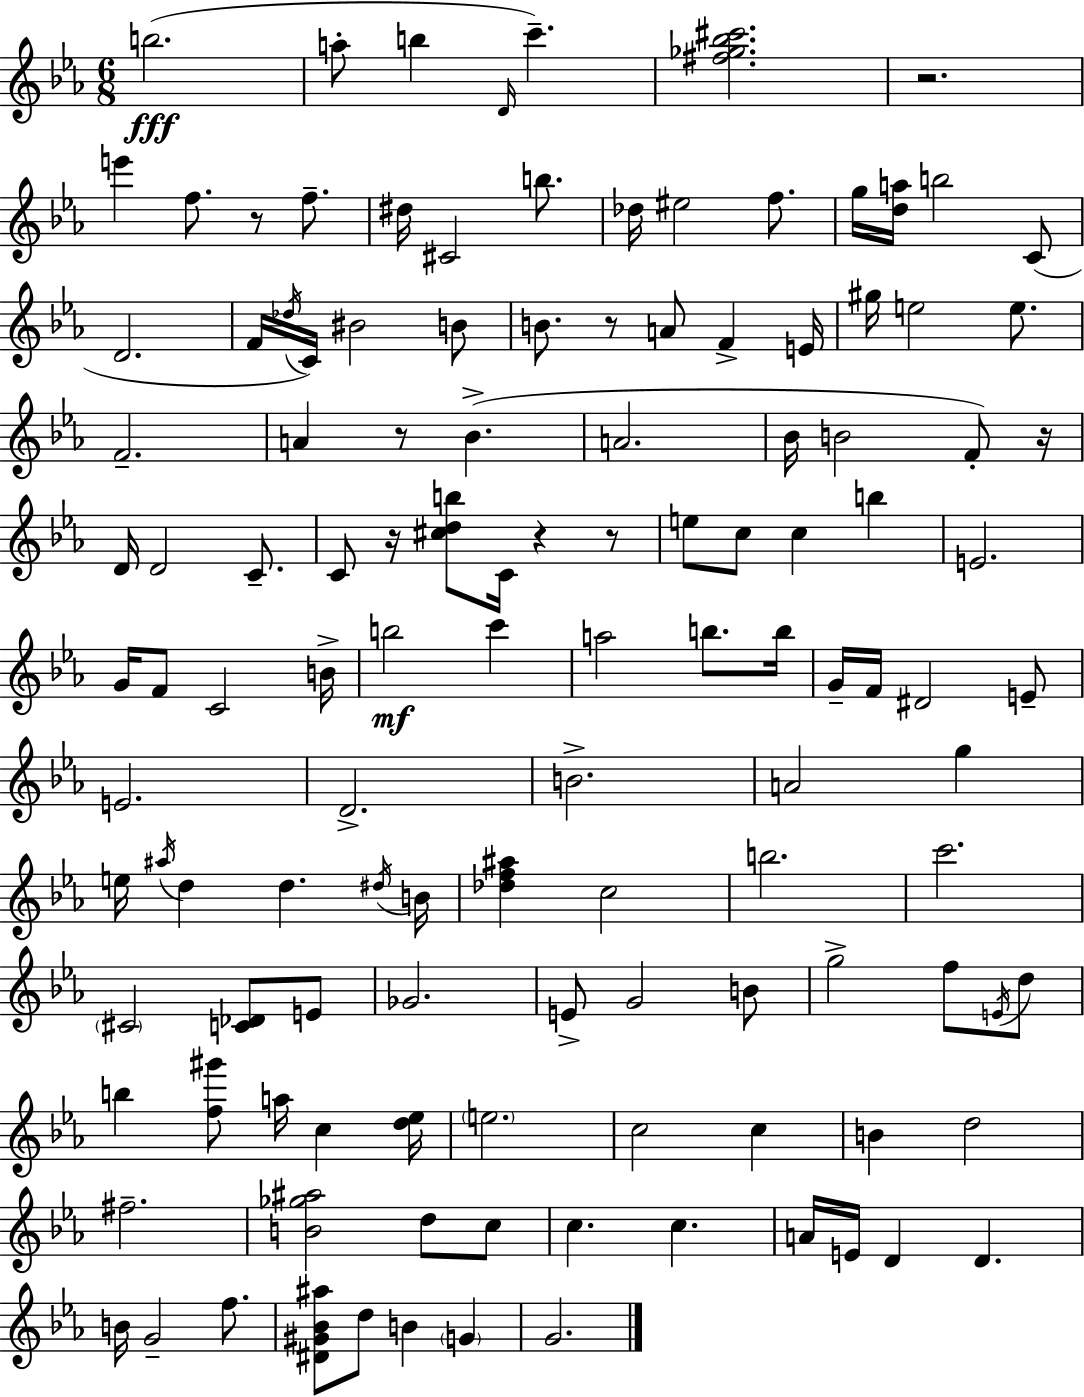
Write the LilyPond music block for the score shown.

{
  \clef treble
  \numericTimeSignature
  \time 6/8
  \key c \minor
  b''2.(\fff | a''8-. b''4 \grace { d'16 }) c'''4.-- | <fis'' ges'' bes'' cis'''>2. | r2. | \break e'''4 f''8. r8 f''8.-- | dis''16 cis'2 b''8. | des''16 eis''2 f''8. | g''16 <d'' a''>16 b''2 c'8( | \break d'2. | f'16 \acciaccatura { des''16 } c'16) bis'2 b'8 | b'8. r8 a'8 f'4-> e'16 | gis''16 e''2 e''8. | \break f'2.-- | a'4 r8 bes'4.->( | a'2. | bes'16 b'2 f'8-.) r16 | \break d'16 d'2 c'8.-- | c'8 r16 <cis'' d'' b''>8 c'16 r4 r8 | e''8 c''8 c''4 b''4 | e'2. | \break g'16 f'8 c'2 b'16-> | b''2\mf c'''4 | a''2 b''8. b''16 | g'16-- f'16 dis'2 e'8-- | \break e'2. | d'2.-> | b'2.-> | a'2 g''4 | \break e''16 \acciaccatura { ais''16 } d''4 d''4. \acciaccatura { dis''16 } b'16 | <des'' f'' ais''>4 c''2 | b''2. | c'''2. | \break \parenthesize cis'2 <c' des'>8 e'8 | ges'2. | e'8-> g'2 b'8 | g''2-> f''8 \acciaccatura { e'16 } d''8 | \break b''4 <f'' gis'''>8 a''16 c''4 <d'' ees''>16 | \parenthesize e''2. | c''2 c''4 | b'4 d''2 | \break fis''2.-- | <b' ges'' ais''>2 d''8 c''8 | c''4. c''4. | a'16 e'16 d'4 d'4. | \break b'16 g'2-- f''8. | <dis' gis' bes' ais''>8 d''8 b'4 \parenthesize g'4 | g'2. | \bar "|."
}